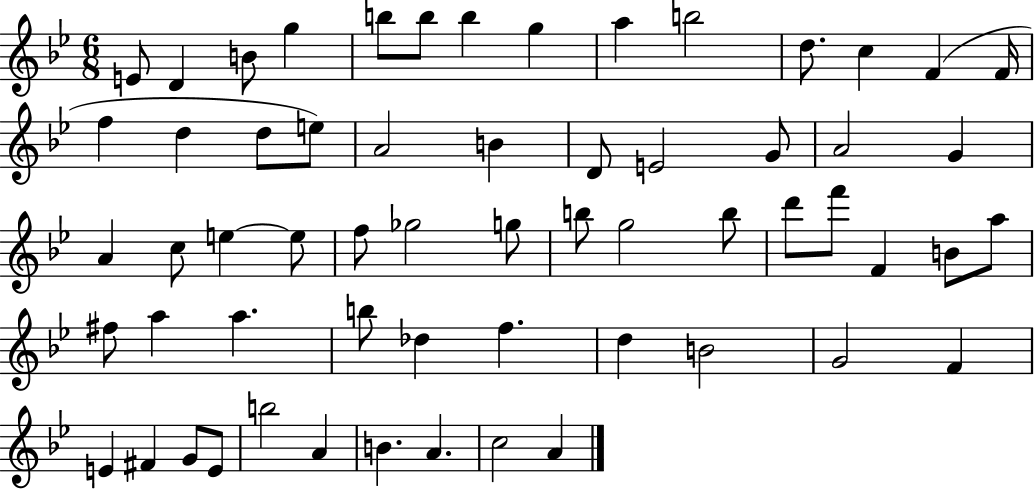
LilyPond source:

{
  \clef treble
  \numericTimeSignature
  \time 6/8
  \key bes \major
  e'8 d'4 b'8 g''4 | b''8 b''8 b''4 g''4 | a''4 b''2 | d''8. c''4 f'4( f'16 | \break f''4 d''4 d''8 e''8) | a'2 b'4 | d'8 e'2 g'8 | a'2 g'4 | \break a'4 c''8 e''4~ e''8 | f''8 ges''2 g''8 | b''8 g''2 b''8 | d'''8 f'''8 f'4 b'8 a''8 | \break fis''8 a''4 a''4. | b''8 des''4 f''4. | d''4 b'2 | g'2 f'4 | \break e'4 fis'4 g'8 e'8 | b''2 a'4 | b'4. a'4. | c''2 a'4 | \break \bar "|."
}